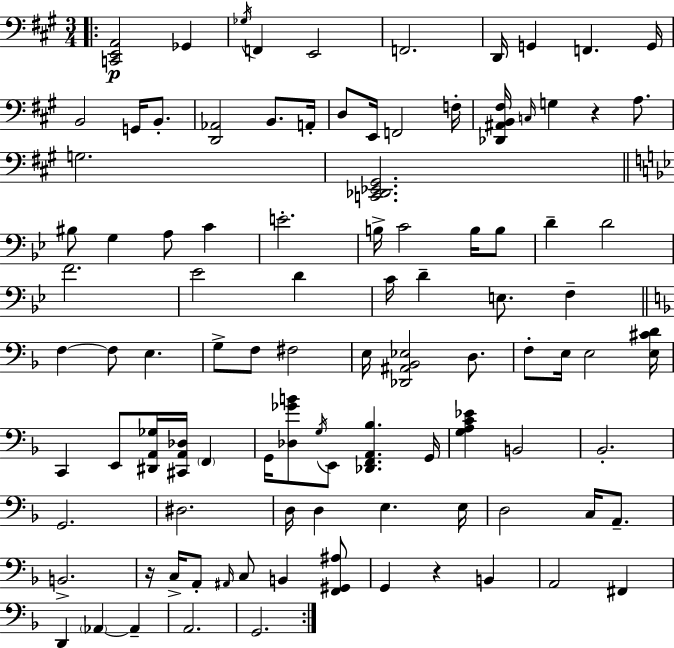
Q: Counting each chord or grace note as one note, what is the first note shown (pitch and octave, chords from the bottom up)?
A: [C2,E2,A2]